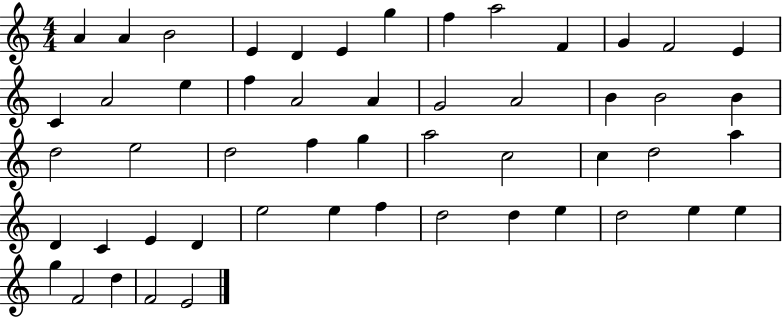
A4/q A4/q B4/h E4/q D4/q E4/q G5/q F5/q A5/h F4/q G4/q F4/h E4/q C4/q A4/h E5/q F5/q A4/h A4/q G4/h A4/h B4/q B4/h B4/q D5/h E5/h D5/h F5/q G5/q A5/h C5/h C5/q D5/h A5/q D4/q C4/q E4/q D4/q E5/h E5/q F5/q D5/h D5/q E5/q D5/h E5/q E5/q G5/q F4/h D5/q F4/h E4/h